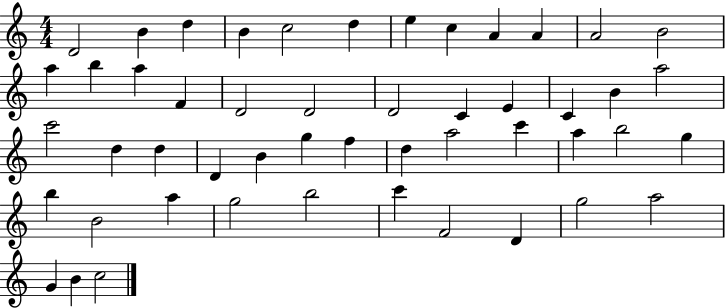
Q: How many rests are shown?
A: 0